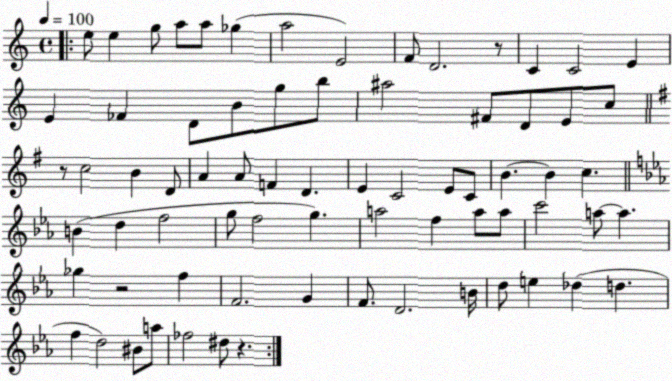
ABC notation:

X:1
T:
M:C
L:1/8
Q:1/4=100
K:C
|: e e2 g a a (_g2 | a4 E4) | F D6 z | C2 C4 E2 |
E2 _F2 D B g b | ^a4 ^F D E c ||
K:G
z c4 B2 D | A2 A =F2 D3 | E2 C4 E C | B3- B2 c3 ||
K:Cm
(=B2 d2 f4 | g f4 g3) | =a4 f2 =a =a | c'4 =a- =a3 |
_g2 z4 f2 | F6 G2 | F3/2 D6 =B/2 | d =e2 (_d2 =d3 |
f2 d4) ^B =a | _f4 ^d z3 :|